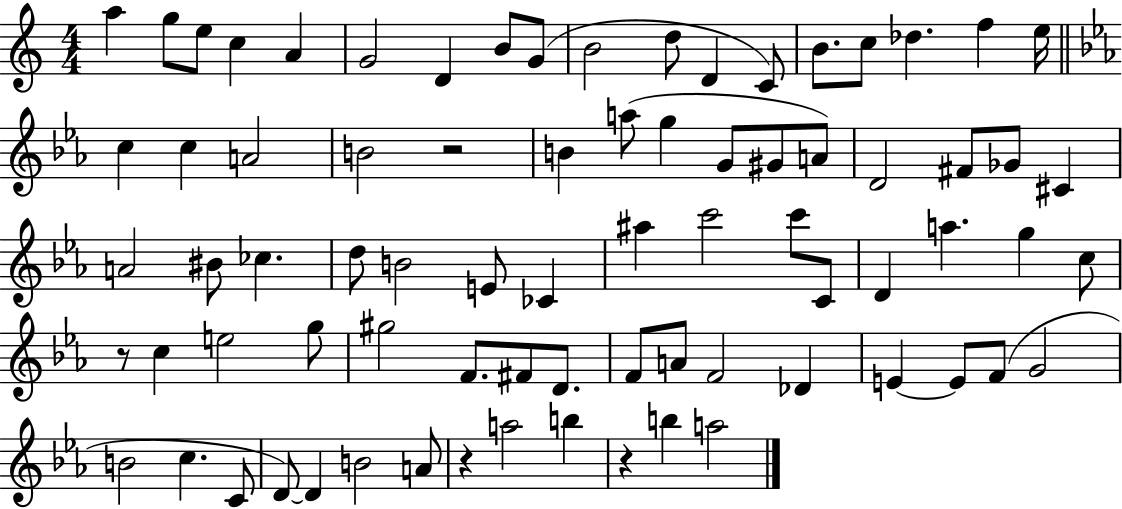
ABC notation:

X:1
T:
M:4/4
L:1/8
K:C
a2 g e c2 A2 | G4 D2 B (G | B4 d D2 C) | B3/2 c _d3 f2 e/2 ||
K:Eb
c2 c2 =A4 | =B4 z4 | =B2 (=a g2 G ^G =A) | D4 ^F _G ^C2 |
=A4 ^B _c3 | d =B4 =E _C2 | ^a2 c'4 c' C | D2 =a3 g2 c |
z c2 =e4 g | ^g4 F3/2 ^F D3/2 | F =A F4 _D2 | =E2- =E (F G4 |
=B4 c3 C | D-) D2 =B4 =A | z2 =a4 =b2 | z2 =b2 =a4 |]